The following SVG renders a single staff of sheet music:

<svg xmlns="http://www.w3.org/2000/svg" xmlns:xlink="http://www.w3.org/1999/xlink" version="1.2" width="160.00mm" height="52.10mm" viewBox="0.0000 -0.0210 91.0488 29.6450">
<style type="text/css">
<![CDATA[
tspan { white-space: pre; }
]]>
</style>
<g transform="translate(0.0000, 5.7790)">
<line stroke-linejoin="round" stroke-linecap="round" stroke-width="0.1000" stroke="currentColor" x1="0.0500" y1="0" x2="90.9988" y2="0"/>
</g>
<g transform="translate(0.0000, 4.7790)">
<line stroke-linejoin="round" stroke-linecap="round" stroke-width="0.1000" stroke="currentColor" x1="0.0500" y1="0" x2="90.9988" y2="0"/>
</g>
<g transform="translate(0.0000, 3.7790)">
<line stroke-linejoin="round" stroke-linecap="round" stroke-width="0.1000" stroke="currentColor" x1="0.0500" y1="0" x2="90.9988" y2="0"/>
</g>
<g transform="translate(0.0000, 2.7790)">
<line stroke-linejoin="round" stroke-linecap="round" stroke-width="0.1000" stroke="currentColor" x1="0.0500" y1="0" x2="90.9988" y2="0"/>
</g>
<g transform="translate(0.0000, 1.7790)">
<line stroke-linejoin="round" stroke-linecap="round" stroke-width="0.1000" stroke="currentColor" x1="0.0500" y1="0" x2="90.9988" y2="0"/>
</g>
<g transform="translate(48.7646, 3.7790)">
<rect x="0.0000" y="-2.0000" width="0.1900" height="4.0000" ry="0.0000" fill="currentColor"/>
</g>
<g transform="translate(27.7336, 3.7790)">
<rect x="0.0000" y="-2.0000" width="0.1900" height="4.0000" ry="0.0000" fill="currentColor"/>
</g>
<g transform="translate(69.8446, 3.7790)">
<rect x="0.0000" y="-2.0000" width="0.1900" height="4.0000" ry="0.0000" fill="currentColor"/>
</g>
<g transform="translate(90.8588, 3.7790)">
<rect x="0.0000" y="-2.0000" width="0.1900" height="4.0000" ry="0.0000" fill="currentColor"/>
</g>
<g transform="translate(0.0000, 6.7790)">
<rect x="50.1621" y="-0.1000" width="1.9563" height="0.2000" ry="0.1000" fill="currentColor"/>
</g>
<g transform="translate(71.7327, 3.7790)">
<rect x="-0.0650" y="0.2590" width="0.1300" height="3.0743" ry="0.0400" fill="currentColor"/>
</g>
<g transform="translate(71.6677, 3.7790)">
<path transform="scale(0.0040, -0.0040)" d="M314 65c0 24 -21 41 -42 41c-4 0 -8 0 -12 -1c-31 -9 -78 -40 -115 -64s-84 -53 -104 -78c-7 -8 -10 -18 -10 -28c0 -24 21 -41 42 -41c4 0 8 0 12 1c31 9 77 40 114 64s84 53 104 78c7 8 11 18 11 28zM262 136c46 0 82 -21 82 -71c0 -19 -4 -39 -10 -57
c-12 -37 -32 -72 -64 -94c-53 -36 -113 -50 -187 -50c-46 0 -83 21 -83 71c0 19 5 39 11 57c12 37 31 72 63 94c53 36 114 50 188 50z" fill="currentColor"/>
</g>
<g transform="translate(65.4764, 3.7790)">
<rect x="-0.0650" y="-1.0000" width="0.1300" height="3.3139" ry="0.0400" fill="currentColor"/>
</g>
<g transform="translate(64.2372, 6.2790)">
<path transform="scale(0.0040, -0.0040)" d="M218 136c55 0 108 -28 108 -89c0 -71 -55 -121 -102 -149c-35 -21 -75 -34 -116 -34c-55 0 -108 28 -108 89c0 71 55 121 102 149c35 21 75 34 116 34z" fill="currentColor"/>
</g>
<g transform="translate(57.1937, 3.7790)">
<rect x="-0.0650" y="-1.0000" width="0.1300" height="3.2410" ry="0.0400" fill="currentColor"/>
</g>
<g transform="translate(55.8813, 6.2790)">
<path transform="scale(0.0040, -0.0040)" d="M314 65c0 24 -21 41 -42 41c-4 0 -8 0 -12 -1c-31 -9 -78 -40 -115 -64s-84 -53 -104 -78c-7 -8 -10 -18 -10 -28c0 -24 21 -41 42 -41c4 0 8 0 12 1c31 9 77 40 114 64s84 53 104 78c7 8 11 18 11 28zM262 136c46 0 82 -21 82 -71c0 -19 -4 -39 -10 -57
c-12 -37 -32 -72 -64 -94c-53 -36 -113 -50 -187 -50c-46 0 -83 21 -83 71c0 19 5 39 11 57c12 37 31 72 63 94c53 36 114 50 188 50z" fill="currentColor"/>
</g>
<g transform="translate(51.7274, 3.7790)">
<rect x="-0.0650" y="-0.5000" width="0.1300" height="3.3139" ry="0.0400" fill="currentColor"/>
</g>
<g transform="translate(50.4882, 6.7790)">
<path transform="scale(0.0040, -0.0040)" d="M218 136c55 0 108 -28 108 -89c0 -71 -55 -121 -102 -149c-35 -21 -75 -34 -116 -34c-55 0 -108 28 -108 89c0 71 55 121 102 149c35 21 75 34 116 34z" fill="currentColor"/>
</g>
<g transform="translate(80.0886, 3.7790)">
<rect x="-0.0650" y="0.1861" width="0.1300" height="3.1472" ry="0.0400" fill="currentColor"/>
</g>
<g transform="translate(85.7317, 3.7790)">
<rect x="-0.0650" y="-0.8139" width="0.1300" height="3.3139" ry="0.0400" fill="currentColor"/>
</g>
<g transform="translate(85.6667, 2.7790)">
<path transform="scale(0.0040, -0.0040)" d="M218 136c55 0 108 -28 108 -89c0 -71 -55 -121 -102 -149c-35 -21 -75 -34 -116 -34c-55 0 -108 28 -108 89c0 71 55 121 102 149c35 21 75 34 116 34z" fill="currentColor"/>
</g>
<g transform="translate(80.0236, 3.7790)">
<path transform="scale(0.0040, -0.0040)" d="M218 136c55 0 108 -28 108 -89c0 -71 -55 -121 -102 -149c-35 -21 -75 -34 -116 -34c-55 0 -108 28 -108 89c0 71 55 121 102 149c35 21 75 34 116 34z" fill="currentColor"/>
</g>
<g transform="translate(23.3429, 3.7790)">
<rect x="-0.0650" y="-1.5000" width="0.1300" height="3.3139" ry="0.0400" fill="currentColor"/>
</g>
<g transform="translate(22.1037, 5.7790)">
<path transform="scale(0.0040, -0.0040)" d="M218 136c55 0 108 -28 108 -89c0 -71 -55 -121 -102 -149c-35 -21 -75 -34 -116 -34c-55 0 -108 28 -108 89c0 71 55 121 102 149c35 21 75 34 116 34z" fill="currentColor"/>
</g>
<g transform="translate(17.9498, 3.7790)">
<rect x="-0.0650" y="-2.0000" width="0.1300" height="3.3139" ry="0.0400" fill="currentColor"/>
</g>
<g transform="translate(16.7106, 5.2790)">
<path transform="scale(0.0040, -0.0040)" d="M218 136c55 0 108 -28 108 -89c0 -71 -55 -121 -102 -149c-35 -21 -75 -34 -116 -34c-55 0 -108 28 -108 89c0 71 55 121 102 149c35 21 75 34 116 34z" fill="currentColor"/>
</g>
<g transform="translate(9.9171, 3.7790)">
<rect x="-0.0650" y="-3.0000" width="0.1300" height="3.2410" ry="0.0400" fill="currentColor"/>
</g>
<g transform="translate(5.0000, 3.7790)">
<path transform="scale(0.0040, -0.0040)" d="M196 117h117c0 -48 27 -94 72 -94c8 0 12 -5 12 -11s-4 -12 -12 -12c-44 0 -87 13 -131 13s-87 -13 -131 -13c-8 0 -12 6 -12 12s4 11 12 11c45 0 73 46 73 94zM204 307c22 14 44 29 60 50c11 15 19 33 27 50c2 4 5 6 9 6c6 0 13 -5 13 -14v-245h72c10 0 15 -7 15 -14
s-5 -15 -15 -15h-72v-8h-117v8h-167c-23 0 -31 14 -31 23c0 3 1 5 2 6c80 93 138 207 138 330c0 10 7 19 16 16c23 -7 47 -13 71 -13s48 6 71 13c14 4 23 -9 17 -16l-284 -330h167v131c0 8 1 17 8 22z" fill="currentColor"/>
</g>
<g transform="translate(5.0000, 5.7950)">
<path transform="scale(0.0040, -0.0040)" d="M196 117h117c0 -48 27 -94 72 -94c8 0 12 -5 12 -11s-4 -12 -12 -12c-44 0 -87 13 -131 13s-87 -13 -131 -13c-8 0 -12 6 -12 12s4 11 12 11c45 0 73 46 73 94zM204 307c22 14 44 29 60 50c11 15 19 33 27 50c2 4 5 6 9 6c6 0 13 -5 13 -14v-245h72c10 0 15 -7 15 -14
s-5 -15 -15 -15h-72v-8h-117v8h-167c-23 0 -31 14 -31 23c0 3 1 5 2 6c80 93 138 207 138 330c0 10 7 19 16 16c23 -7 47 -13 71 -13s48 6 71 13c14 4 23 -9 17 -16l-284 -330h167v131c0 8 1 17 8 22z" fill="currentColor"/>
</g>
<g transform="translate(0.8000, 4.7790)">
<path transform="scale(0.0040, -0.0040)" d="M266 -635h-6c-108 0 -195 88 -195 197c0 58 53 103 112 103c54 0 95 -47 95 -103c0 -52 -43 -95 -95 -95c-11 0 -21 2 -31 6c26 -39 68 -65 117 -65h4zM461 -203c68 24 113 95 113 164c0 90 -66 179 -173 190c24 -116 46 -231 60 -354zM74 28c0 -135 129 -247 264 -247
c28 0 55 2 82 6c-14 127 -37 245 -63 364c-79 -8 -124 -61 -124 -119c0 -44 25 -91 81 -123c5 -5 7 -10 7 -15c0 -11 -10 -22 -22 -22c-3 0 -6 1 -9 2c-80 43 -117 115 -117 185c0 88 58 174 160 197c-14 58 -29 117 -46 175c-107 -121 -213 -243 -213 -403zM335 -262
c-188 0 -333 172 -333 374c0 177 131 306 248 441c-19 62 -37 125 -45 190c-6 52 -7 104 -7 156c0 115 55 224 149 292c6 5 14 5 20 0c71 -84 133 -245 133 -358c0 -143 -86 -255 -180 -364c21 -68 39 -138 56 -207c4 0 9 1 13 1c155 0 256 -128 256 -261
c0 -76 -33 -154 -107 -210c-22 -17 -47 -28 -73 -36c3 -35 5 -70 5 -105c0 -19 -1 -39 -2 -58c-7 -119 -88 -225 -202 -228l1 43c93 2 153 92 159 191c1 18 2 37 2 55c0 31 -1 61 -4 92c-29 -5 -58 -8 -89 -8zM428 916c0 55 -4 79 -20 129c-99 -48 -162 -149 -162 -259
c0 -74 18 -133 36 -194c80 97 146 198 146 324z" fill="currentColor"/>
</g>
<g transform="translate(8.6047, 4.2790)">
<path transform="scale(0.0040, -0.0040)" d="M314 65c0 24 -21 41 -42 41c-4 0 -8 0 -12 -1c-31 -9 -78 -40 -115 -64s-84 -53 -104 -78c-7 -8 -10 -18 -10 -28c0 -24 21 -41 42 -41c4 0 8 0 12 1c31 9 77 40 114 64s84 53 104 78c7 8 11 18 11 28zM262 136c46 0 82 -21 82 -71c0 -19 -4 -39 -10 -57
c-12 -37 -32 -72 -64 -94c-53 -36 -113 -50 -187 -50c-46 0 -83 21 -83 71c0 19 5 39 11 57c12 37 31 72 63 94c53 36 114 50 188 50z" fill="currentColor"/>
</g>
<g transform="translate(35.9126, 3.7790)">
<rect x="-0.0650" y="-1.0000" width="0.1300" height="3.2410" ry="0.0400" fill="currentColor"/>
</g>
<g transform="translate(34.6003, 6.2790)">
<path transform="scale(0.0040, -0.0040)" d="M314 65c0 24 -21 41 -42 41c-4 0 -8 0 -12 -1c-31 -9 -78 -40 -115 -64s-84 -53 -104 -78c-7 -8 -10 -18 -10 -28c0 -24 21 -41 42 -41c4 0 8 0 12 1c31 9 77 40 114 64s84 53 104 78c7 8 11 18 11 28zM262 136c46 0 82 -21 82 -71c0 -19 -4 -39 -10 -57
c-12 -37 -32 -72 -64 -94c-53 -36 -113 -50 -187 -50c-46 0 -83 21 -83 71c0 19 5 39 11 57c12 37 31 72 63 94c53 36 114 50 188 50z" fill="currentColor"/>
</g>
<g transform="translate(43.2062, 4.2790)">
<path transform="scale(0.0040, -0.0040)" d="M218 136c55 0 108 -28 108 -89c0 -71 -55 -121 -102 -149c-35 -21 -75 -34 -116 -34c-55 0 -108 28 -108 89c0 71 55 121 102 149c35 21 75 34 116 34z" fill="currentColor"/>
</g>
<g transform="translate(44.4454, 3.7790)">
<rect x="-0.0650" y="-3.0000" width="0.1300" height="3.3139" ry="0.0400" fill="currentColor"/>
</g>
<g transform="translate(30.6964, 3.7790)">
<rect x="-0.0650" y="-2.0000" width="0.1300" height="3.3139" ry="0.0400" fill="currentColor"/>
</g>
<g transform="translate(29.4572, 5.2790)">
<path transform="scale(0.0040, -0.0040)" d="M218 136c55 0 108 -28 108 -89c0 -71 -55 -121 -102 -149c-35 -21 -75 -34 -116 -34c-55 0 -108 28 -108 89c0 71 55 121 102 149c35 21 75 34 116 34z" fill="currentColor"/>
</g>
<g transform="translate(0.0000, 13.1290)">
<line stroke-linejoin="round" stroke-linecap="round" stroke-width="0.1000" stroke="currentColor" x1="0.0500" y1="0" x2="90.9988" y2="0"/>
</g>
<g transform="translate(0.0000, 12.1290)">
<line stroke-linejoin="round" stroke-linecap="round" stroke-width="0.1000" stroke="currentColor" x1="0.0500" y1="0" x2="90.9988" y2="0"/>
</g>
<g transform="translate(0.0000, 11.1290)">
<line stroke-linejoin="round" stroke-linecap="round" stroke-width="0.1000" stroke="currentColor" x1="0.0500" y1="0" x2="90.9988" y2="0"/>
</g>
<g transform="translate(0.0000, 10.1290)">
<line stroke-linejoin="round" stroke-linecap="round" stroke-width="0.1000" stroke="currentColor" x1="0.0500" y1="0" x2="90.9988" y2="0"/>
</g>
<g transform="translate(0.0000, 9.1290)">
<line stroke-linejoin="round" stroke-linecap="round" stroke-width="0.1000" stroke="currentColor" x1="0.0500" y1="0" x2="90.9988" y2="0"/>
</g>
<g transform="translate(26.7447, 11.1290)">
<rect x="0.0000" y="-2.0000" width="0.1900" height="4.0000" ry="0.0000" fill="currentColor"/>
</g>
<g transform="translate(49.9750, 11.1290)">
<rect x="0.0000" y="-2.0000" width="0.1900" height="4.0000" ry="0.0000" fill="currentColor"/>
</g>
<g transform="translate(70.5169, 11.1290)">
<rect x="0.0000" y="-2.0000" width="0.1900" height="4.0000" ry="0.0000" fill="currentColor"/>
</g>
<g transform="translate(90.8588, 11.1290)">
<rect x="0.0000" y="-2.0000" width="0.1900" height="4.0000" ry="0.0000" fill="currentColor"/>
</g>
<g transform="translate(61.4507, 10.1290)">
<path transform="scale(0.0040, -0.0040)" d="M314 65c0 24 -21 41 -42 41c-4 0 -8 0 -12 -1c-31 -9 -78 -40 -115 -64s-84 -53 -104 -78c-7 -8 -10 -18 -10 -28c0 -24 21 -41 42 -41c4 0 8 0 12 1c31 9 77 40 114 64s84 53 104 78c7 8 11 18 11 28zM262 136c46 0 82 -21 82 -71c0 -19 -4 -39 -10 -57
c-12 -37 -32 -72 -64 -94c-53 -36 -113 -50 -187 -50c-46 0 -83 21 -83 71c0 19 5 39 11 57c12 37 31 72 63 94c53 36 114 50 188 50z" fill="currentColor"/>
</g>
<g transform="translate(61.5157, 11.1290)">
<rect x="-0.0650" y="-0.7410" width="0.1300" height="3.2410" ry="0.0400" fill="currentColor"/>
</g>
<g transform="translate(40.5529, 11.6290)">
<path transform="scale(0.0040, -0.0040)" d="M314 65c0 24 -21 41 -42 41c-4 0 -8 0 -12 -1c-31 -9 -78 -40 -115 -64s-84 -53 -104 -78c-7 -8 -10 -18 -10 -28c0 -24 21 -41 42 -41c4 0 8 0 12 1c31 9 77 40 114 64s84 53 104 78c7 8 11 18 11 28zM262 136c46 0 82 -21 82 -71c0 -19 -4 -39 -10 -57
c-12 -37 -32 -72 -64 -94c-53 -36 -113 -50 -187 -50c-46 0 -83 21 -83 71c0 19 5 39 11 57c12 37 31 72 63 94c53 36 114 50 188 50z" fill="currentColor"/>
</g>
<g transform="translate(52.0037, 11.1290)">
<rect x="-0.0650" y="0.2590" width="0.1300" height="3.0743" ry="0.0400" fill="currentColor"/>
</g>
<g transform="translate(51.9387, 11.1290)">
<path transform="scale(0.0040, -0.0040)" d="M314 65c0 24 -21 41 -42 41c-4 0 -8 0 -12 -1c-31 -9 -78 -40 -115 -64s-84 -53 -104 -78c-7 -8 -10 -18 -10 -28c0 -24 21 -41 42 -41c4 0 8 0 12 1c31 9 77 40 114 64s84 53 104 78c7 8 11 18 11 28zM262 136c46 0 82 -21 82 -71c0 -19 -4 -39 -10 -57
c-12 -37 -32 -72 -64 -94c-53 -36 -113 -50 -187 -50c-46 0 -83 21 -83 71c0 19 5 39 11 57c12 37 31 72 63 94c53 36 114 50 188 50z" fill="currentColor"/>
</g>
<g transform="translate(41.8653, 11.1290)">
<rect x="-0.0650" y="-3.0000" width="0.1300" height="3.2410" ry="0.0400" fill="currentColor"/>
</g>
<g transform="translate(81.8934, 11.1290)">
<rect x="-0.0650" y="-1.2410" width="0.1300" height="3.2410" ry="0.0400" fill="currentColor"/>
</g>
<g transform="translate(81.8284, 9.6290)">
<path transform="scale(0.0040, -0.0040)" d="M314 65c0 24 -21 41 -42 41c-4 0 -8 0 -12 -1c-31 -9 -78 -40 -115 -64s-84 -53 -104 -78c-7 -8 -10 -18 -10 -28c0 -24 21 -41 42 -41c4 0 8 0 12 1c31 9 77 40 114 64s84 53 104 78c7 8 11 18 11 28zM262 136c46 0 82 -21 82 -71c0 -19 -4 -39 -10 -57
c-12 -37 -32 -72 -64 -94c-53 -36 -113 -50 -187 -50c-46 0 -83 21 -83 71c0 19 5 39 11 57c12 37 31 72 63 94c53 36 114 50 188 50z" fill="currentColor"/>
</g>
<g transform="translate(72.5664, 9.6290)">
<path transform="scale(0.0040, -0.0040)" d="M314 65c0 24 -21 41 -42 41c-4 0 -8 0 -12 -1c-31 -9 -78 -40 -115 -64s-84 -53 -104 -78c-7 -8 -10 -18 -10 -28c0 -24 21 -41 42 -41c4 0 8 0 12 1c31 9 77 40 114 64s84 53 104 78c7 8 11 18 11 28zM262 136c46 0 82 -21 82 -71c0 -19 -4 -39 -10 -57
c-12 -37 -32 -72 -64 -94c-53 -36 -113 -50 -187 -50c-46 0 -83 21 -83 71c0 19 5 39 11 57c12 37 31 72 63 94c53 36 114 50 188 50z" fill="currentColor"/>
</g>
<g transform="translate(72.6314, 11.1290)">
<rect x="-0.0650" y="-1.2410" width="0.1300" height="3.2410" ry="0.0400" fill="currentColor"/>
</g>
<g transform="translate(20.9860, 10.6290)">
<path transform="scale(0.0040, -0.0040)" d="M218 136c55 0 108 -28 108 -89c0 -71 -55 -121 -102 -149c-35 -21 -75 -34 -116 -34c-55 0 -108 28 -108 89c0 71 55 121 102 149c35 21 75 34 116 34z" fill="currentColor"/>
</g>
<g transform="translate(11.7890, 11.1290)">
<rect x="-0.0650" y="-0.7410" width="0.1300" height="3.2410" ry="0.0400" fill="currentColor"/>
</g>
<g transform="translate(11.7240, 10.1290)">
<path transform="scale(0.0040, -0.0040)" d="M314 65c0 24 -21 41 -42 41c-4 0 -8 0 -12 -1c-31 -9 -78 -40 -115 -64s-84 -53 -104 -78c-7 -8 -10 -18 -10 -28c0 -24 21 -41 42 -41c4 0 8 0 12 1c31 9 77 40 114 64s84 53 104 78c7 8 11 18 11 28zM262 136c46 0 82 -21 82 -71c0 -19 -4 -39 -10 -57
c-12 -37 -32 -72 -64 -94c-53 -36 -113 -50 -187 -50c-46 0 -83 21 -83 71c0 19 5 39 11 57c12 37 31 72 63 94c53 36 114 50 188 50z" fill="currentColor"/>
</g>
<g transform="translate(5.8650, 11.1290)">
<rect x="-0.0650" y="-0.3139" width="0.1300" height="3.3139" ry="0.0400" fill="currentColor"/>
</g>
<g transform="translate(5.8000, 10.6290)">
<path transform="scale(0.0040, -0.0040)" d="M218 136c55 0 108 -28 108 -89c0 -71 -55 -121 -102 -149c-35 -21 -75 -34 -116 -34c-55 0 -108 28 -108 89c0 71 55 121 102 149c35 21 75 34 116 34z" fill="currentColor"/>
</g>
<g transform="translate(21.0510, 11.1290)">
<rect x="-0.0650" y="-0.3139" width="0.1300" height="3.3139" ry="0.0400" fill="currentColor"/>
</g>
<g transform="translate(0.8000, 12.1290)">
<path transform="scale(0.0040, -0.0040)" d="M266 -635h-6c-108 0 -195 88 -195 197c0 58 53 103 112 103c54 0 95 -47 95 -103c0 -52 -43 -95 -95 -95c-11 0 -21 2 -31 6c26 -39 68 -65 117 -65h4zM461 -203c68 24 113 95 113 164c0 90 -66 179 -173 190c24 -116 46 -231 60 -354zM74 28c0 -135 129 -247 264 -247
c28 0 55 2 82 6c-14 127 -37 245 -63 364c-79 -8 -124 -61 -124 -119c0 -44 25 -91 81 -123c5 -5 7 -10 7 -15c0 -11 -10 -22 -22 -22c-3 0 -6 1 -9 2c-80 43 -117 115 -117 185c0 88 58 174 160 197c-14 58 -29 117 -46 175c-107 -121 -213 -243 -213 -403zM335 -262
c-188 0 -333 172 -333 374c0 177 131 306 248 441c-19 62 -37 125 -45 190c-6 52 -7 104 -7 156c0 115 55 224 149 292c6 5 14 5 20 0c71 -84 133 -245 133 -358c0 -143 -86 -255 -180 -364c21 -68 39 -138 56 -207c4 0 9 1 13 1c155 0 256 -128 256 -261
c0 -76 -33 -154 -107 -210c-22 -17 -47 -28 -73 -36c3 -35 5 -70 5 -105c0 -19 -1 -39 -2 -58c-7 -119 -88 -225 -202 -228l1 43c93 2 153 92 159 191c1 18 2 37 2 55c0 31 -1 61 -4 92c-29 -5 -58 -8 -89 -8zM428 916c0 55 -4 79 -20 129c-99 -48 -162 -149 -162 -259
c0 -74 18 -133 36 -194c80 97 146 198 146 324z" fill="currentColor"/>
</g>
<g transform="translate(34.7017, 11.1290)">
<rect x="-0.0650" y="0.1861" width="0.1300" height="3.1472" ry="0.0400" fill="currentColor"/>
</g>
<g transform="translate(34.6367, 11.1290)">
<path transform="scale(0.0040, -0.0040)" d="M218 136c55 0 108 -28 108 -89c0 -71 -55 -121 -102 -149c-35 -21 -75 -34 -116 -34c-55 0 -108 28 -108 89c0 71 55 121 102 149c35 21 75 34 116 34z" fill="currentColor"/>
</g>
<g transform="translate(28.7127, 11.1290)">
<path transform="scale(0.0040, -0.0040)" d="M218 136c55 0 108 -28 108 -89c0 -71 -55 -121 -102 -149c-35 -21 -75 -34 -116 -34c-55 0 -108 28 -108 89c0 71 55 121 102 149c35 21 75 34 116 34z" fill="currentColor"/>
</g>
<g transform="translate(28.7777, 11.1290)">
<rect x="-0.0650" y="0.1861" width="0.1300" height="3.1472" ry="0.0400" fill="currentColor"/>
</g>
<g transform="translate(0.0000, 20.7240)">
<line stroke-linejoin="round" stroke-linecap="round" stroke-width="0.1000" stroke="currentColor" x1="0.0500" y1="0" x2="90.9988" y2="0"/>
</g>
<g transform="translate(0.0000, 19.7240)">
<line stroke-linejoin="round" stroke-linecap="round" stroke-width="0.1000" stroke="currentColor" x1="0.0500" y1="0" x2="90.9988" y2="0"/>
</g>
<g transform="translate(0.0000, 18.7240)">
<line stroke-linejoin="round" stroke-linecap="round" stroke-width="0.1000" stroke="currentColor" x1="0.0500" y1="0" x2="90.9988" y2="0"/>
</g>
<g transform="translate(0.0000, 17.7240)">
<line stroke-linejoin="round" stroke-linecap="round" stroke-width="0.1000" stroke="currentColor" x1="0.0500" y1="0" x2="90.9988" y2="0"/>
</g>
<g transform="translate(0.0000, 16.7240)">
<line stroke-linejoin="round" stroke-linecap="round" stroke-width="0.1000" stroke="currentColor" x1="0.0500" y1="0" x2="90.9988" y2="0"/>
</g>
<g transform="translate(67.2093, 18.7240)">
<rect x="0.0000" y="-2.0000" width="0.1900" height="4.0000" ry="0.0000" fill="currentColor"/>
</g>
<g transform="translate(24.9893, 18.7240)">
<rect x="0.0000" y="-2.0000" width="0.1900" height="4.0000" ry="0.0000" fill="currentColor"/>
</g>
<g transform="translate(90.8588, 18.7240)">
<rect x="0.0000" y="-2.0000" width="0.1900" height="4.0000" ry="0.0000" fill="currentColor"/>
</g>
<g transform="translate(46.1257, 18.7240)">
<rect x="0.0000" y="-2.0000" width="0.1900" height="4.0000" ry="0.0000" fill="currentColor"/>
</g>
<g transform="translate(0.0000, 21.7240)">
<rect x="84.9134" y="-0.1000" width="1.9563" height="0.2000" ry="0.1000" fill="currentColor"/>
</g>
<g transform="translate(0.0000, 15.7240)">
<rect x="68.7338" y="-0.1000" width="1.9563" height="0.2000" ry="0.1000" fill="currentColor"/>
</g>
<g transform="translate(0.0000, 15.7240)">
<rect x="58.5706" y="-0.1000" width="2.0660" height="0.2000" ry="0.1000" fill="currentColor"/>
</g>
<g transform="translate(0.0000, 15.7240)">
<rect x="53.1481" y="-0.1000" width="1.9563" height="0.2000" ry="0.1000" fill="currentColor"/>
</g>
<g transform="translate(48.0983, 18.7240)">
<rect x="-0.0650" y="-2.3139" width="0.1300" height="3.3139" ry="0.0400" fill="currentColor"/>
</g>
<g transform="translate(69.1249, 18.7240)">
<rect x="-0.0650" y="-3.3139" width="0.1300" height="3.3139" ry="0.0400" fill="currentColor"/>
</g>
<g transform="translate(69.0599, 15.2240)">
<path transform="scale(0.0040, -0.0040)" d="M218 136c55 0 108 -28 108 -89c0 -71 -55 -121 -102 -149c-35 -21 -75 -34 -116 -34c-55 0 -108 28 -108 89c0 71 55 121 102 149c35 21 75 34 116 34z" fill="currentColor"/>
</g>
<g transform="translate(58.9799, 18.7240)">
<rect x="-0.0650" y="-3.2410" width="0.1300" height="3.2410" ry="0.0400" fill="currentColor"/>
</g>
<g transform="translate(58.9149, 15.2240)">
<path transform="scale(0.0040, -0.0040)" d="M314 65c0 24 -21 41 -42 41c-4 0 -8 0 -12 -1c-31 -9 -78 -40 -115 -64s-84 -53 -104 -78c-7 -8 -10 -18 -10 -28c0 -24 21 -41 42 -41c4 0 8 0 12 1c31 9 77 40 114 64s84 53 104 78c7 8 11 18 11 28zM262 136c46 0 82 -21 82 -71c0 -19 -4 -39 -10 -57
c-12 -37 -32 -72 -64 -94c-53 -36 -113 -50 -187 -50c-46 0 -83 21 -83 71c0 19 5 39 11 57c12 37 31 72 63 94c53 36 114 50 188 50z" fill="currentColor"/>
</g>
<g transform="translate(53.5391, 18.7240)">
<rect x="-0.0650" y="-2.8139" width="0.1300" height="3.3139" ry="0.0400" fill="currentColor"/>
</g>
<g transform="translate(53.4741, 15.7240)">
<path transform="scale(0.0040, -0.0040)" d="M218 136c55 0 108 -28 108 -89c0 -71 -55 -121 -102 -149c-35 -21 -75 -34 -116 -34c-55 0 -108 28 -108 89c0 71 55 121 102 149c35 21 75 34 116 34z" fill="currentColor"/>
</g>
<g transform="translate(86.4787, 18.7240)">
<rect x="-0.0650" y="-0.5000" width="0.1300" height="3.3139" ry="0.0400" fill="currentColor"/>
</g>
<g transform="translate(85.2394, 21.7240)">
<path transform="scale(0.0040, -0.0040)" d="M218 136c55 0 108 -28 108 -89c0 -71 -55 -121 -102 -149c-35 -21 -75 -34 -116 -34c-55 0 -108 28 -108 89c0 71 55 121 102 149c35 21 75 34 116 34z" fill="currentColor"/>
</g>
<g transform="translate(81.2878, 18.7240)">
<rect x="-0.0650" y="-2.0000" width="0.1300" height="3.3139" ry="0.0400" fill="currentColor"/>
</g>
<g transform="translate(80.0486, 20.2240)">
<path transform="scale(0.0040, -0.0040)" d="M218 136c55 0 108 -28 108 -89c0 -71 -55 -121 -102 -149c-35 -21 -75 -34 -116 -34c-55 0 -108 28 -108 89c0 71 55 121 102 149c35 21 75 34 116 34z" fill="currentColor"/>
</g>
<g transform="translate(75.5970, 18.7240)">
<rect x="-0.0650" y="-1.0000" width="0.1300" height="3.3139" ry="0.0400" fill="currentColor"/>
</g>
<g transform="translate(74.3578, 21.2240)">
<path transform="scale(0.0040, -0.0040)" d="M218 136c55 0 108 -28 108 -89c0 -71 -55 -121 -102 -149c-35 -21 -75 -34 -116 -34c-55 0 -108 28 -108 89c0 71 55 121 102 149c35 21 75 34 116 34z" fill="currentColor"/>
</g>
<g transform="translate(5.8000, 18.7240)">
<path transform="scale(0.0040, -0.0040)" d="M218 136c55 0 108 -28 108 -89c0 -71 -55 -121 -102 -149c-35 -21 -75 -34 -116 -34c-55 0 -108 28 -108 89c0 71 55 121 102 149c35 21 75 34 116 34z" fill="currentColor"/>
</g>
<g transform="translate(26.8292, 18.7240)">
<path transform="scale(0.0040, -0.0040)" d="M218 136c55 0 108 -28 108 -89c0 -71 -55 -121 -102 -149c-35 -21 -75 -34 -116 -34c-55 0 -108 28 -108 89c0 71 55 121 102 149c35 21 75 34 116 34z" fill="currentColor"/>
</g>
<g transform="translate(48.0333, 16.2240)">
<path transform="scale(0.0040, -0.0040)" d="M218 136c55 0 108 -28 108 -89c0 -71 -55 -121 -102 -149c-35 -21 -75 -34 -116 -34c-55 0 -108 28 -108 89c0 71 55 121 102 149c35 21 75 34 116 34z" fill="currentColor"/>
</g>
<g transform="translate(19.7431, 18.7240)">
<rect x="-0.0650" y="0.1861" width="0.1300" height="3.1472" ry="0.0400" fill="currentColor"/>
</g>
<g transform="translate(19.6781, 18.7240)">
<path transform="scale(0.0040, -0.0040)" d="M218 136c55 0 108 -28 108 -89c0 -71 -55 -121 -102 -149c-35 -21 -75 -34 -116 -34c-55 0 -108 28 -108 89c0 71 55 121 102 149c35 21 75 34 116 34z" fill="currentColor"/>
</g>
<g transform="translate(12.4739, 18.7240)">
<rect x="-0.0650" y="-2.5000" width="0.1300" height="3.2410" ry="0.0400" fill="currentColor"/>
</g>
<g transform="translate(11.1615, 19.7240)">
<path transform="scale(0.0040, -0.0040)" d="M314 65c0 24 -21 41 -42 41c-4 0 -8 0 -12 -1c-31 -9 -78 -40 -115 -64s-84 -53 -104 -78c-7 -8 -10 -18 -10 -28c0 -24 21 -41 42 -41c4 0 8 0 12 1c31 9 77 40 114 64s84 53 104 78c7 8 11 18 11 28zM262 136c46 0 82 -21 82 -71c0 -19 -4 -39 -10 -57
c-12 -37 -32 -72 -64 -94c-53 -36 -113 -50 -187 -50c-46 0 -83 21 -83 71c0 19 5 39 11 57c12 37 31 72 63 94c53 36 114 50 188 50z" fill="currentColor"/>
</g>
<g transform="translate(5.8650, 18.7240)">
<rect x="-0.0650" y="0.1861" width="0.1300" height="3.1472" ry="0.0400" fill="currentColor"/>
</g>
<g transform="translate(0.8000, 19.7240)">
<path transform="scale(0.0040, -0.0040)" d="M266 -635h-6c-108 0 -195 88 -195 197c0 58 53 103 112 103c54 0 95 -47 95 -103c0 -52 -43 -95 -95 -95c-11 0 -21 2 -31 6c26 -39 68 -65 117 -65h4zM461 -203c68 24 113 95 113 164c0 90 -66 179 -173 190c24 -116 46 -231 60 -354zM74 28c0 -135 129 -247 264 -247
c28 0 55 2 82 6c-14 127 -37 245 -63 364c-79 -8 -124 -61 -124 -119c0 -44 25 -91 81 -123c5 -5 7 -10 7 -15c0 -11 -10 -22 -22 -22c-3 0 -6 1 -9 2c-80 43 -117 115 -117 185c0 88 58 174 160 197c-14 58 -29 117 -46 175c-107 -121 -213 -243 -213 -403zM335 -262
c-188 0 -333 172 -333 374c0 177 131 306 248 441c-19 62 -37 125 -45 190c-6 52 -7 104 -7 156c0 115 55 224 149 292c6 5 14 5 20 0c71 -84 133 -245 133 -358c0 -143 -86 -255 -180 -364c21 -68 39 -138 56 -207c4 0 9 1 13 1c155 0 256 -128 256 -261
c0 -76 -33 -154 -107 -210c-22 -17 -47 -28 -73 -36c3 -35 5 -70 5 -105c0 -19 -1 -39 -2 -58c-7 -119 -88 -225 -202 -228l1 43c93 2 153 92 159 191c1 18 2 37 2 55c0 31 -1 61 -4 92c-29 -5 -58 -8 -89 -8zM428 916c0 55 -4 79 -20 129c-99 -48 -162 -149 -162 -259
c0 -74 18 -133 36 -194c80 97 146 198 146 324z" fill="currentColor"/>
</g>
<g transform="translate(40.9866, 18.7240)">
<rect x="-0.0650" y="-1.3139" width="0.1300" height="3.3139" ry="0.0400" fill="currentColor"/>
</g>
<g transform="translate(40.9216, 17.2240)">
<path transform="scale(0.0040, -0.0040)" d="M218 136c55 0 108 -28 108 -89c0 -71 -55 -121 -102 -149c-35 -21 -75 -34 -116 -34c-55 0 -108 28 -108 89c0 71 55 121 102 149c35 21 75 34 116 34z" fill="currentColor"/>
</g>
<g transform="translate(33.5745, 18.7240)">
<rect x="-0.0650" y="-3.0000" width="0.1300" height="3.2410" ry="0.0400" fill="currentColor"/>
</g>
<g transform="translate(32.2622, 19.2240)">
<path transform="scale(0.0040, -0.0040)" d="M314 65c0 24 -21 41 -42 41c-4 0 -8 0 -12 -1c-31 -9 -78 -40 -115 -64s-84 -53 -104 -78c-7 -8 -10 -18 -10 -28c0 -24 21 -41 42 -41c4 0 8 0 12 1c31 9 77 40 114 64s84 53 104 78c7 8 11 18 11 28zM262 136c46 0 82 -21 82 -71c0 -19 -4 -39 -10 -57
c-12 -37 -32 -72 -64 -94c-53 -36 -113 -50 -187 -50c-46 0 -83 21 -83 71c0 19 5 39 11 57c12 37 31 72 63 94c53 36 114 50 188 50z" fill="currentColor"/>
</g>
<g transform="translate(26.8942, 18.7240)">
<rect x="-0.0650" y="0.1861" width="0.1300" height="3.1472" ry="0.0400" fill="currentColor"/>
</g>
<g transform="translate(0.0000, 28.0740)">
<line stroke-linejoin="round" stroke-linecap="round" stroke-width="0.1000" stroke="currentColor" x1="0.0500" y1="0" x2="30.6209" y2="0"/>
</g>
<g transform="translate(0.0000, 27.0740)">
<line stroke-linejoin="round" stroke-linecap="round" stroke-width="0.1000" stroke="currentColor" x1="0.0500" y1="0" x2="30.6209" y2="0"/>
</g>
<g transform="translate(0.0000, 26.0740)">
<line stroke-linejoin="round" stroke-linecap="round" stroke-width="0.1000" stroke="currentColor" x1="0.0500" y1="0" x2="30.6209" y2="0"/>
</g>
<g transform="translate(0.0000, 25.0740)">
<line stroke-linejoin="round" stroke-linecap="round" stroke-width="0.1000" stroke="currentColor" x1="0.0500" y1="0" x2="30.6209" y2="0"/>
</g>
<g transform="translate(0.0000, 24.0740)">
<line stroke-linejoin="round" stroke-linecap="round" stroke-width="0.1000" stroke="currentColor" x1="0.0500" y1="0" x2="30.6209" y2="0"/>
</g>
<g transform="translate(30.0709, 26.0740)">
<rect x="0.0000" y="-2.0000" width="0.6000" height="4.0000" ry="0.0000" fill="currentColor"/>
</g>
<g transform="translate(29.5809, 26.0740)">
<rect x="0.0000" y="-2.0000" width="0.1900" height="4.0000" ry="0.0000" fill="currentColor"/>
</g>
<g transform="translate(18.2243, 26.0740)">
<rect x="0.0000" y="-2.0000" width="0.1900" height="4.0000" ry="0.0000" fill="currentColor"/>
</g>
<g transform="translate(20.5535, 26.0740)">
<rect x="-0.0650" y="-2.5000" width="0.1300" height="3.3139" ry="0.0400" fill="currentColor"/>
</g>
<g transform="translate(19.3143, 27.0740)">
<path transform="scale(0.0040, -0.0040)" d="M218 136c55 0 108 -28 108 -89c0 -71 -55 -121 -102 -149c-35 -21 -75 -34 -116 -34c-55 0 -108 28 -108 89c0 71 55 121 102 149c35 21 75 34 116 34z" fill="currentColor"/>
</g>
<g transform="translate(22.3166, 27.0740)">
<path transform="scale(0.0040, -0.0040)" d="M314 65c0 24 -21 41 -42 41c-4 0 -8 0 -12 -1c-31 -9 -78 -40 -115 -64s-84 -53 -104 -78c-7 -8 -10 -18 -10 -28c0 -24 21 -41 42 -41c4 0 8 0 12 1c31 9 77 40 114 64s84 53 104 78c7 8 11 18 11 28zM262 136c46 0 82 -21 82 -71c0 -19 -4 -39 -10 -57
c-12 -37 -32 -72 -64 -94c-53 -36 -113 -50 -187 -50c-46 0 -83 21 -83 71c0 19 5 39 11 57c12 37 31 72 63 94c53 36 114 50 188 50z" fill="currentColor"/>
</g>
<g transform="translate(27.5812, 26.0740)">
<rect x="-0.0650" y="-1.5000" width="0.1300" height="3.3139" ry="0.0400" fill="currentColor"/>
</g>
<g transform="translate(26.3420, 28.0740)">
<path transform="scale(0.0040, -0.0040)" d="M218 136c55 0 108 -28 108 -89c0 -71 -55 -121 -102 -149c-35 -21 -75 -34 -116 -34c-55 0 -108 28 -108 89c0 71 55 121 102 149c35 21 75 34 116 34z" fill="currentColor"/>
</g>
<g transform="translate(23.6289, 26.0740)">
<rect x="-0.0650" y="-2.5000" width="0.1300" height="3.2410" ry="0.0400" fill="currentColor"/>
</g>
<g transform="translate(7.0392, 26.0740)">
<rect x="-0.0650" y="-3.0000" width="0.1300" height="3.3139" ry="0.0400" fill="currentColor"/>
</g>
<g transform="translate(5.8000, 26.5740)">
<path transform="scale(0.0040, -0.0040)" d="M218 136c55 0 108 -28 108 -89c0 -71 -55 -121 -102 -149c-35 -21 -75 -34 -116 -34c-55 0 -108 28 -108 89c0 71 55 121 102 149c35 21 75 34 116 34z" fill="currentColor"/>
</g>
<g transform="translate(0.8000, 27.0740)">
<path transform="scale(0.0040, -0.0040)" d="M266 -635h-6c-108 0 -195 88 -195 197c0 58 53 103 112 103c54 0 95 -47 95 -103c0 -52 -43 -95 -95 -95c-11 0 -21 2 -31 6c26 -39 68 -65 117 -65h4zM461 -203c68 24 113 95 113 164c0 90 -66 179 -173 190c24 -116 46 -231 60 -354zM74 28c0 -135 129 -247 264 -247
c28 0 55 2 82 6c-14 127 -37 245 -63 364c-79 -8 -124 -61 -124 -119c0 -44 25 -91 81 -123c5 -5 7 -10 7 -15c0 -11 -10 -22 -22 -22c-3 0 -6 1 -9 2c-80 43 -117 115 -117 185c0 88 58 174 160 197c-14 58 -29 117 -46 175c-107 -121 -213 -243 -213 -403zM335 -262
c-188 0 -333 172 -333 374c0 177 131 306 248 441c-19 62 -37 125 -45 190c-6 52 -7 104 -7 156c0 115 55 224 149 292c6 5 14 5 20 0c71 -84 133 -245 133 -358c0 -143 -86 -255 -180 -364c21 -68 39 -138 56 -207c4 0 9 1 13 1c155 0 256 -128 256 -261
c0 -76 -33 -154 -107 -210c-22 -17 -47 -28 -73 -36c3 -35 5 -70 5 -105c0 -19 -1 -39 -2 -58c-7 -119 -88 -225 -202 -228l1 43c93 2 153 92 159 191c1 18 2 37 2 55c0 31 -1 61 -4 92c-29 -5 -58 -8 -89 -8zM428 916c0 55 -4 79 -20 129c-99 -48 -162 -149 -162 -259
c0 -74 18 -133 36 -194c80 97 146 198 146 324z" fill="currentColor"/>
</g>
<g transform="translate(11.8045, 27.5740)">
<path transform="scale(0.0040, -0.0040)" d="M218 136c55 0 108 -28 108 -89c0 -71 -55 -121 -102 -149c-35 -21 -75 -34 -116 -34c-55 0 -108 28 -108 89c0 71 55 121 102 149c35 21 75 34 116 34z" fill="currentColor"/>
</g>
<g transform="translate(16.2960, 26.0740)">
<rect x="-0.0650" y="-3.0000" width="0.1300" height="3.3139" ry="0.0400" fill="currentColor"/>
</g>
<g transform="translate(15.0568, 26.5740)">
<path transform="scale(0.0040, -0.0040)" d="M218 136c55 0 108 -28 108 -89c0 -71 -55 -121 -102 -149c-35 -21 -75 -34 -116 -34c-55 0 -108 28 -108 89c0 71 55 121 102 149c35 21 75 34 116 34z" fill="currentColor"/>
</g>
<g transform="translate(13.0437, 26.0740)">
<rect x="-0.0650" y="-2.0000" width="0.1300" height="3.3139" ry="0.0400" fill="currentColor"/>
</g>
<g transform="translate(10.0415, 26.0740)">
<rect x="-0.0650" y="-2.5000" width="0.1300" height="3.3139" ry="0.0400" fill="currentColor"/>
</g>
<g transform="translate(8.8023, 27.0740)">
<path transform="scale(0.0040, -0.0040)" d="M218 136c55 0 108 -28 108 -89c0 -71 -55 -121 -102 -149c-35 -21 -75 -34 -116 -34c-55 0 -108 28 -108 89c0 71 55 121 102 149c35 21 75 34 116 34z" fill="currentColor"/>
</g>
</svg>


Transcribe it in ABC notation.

X:1
T:
M:4/4
L:1/8
K:C
A4 F2 E2 | F2 D4 A2 | C2 D4 D2 | B4 B2 d2 |
c2 d4 c2 | B2 B2 A4 | B4 d4 | e4 e4 |
B2 G4 B2 | B2 A4 e2 | g2 a2 b4 | b2 D2 F2 C2 |
A2 G2 F2 A2 | G2 G4 E2 |]